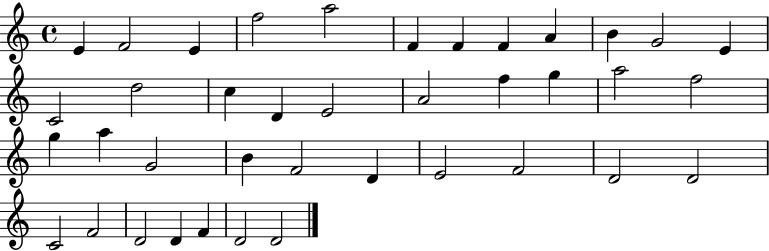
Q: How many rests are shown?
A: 0